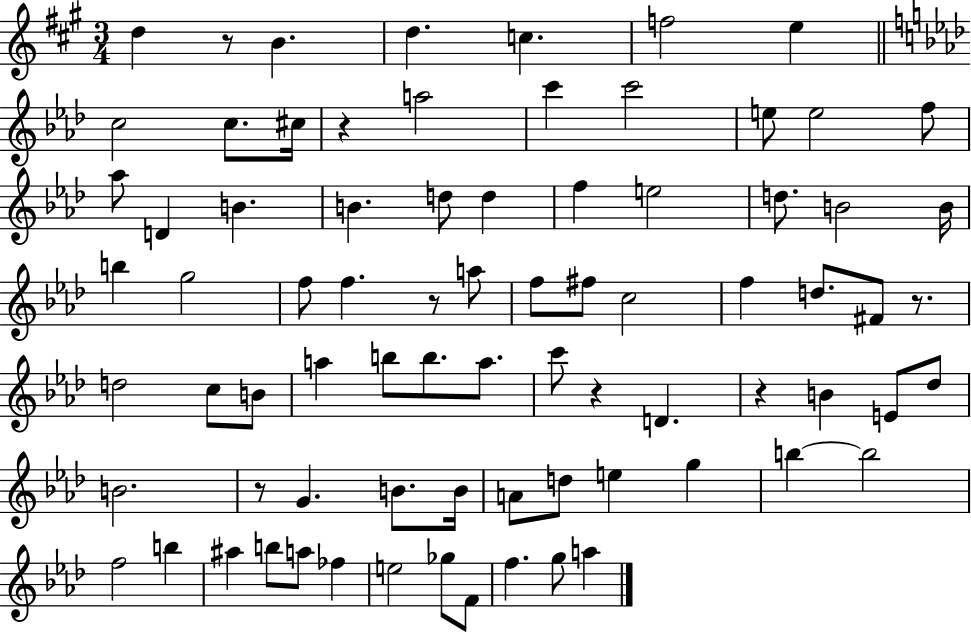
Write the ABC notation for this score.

X:1
T:
M:3/4
L:1/8
K:A
d2 z B3 | d3 =c3 | =f4 e2 ||
K:Fm
c4 c3/2 ^c/2 | z2 =a4 | c'2 c'4 | =e =e4 f |
a =D2 =B3 | =B3 =d =d2 | f2 =e4 | =d3/2 =B4 =B/2 |
=b2 g4 | f f3 z =a | f ^f c4 | f2 =d3/2 ^F z3/2 |
=d4 c =B | =a2 =b =b3/2 =a3/2 | c' z2 =D3 | z2 =B2 =E d |
=B6 | z G3 =B3/2 =B/2 | =A =d =e2 g2 | =b2- =b4 |
f4 =b2 | ^a2 =b =a _f2 | =e4 _g F | f3 g =a2 |]